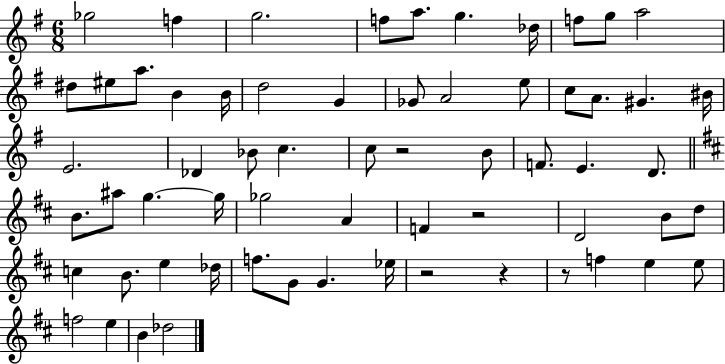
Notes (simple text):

Gb5/h F5/q G5/h. F5/e A5/e. G5/q. Db5/s F5/e G5/e A5/h D#5/e E#5/e A5/e. B4/q B4/s D5/h G4/q Gb4/e A4/h E5/e C5/e A4/e. G#4/q. B#4/s E4/h. Db4/q Bb4/e C5/q. C5/e R/h B4/e F4/e. E4/q. D4/e. B4/e. A#5/e G5/q. G5/s Gb5/h A4/q F4/q R/h D4/h B4/e D5/e C5/q B4/e. E5/q Db5/s F5/e. G4/e G4/q. Eb5/s R/h R/q R/e F5/q E5/q E5/e F5/h E5/q B4/q Db5/h